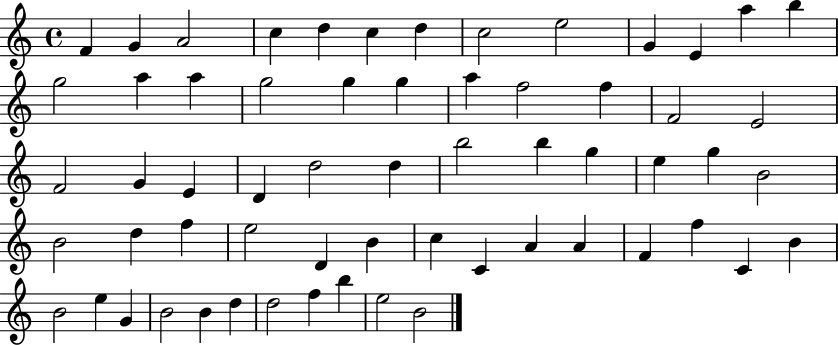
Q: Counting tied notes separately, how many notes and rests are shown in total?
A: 61